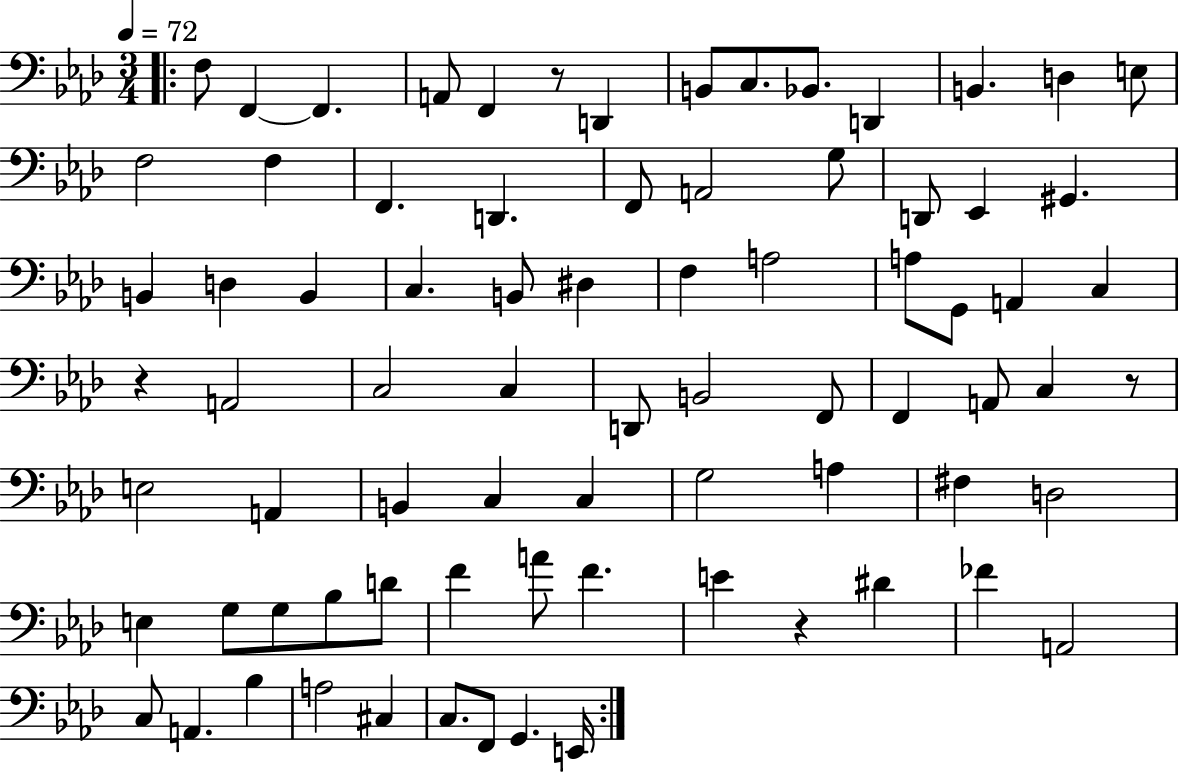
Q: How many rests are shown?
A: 4